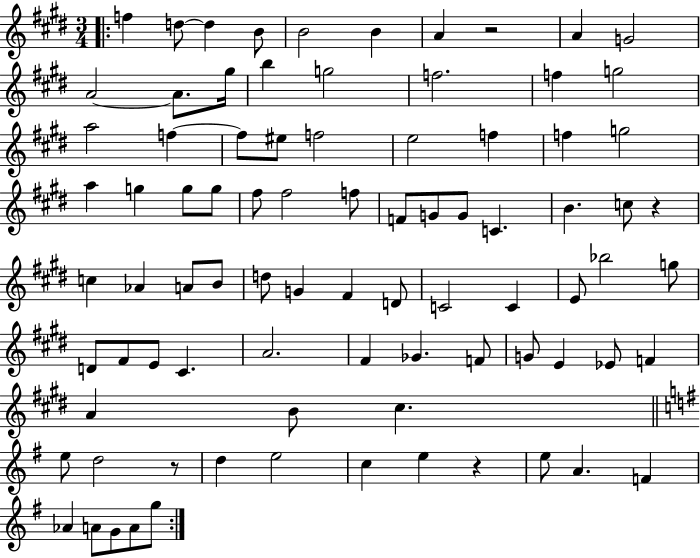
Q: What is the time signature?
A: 3/4